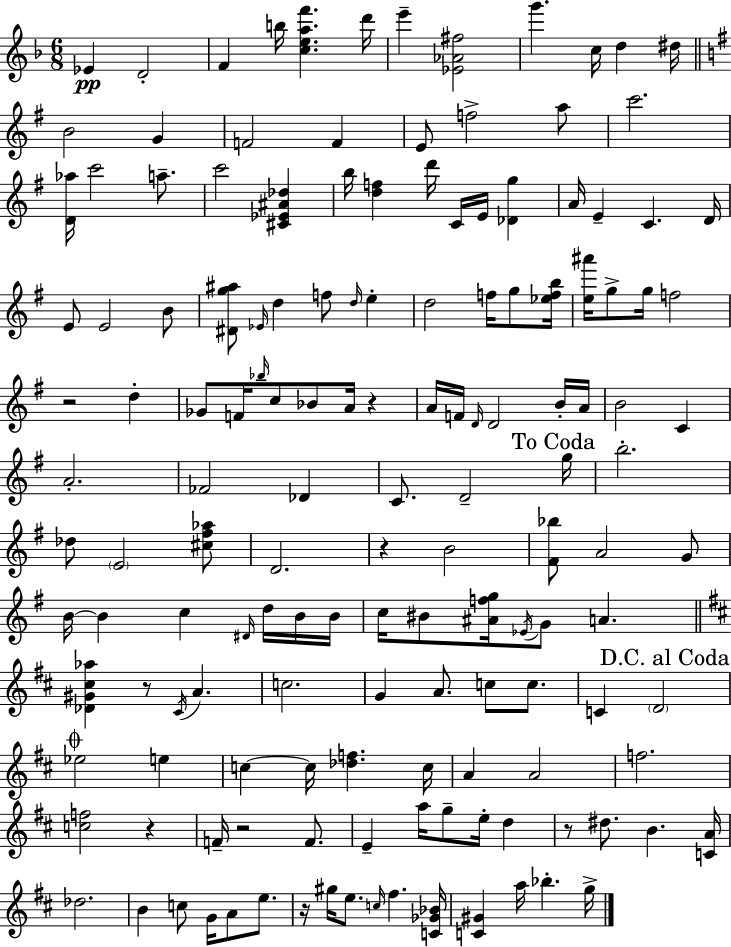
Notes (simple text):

Eb4/q D4/h F4/q B5/s [C5,E5,A5,F6]/q. D6/s E6/q [Eb4,Ab4,F#5]/h G6/q. C5/s D5/q D#5/s B4/h G4/q F4/h F4/q E4/e F5/h A5/e C6/h. [D4,Ab5]/s C6/h A5/e. C6/h [C#4,Eb4,A#4,Db5]/q B5/s [D5,F5]/q D6/s C4/s E4/s [Db4,G5]/q A4/s E4/q C4/q. D4/s E4/e E4/h B4/e [D#4,G5,A#5]/e {Eb4/s} D5/q F5/e {D5/s} E5/q D5/h F5/s G5/e [Eb5,F5,B5]/s [E5,A#6]/s G5/e G5/s F5/h R/h D5/q Gb4/e F4/s {Bb5/s} C5/e Bb4/e A4/s R/q A4/s F4/s {D4/s} D4/h B4/s A4/s B4/h C4/q A4/h. Fb4/h Db4/q C4/e. D4/h G5/s B5/h. Db5/e E4/h [C#5,F#5,Ab5]/e D4/h. R/q B4/h [F#4,Bb5]/e A4/h G4/e B4/s B4/q C5/q {D#4/s} D5/s B4/s B4/s C5/s B#4/e [A#4,F5,G5]/s {Eb4/s} G4/e A4/q. [Db4,G#4,C#5,Ab5]/q R/e {C#4/s} A4/q. C5/h. G4/q A4/e. C5/e C5/e. C4/q D4/h Eb5/h E5/q C5/q C5/s [Db5,F5]/q. C5/s A4/q A4/h F5/h. [C5,F5]/h R/q F4/s R/h F4/e. E4/q A5/s G5/e E5/s D5/q R/e D#5/e. B4/q. [C4,A4]/s Db5/h. B4/q C5/e G4/s A4/e E5/e. R/s G#5/s E5/e. {C5/s} F#5/q. [C4,Gb4,Bb4]/s [C4,G#4]/q A5/s Bb5/q. G5/s